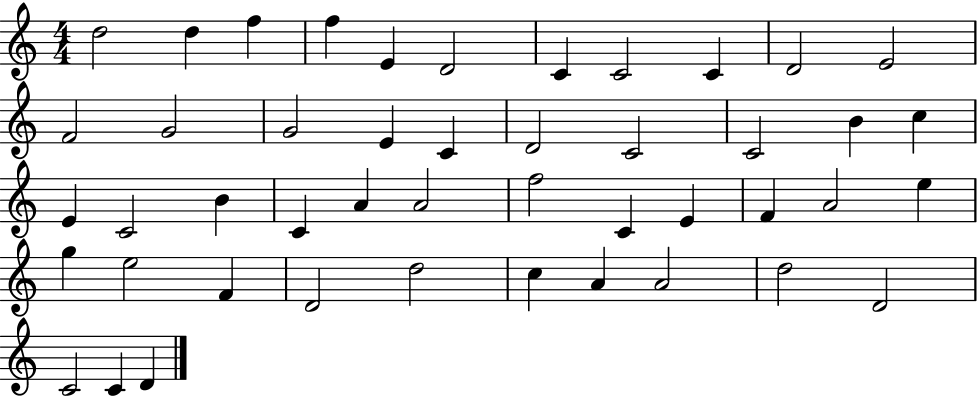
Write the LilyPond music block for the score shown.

{
  \clef treble
  \numericTimeSignature
  \time 4/4
  \key c \major
  d''2 d''4 f''4 | f''4 e'4 d'2 | c'4 c'2 c'4 | d'2 e'2 | \break f'2 g'2 | g'2 e'4 c'4 | d'2 c'2 | c'2 b'4 c''4 | \break e'4 c'2 b'4 | c'4 a'4 a'2 | f''2 c'4 e'4 | f'4 a'2 e''4 | \break g''4 e''2 f'4 | d'2 d''2 | c''4 a'4 a'2 | d''2 d'2 | \break c'2 c'4 d'4 | \bar "|."
}